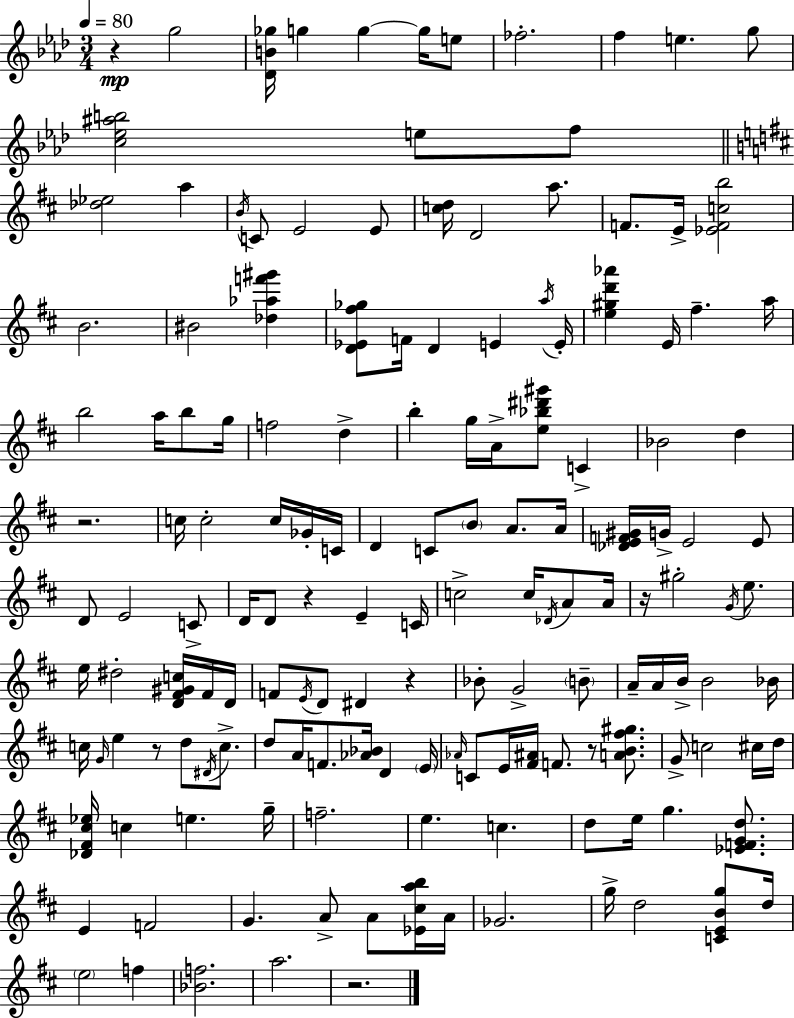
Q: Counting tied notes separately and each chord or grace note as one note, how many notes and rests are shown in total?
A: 154